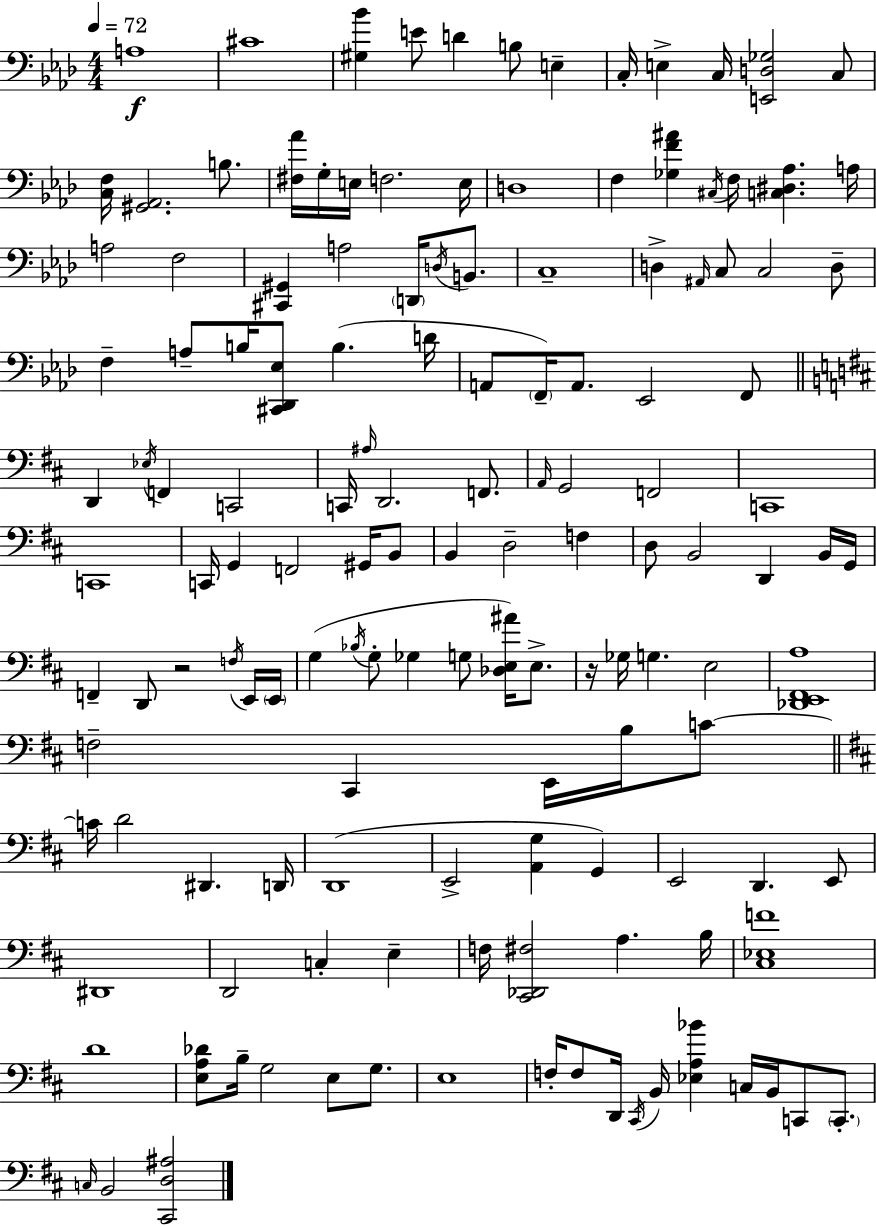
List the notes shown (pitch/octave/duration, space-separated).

A3/w C#4/w [G#3,Bb4]/q E4/e D4/q B3/e E3/q C3/s E3/q C3/s [E2,D3,Gb3]/h C3/e [C3,F3]/s [G#2,Ab2]/h. B3/e. [F#3,Ab4]/s G3/s E3/s F3/h. E3/s D3/w F3/q [Gb3,F4,A#4]/q {C#3/s} F3/s [C3,D#3,Ab3]/q. A3/s A3/h F3/h [C#2,G#2]/q A3/h D2/s {D3/s} B2/e. C3/w D3/q {A#2/s} C3/e C3/h D3/e F3/q A3/e B3/s [C#2,Db2,Eb3]/e B3/q. D4/s A2/e F2/s A2/e. Eb2/h F2/e D2/q {Eb3/s} F2/q C2/h C2/s {A#3/s} D2/h. F2/e. {A2/s} G2/h F2/h C2/w C2/w C2/s G2/q F2/h G#2/s B2/e B2/q D3/h F3/q D3/e B2/h D2/q B2/s G2/s F2/q D2/e R/h {F3/s} E2/s E2/s G3/q {Bb3/s} G3/e Gb3/q G3/e [Db3,E3,A#4]/s E3/e. R/s Gb3/s G3/q. E3/h [Db2,E2,F#2,A3]/w F3/h C#2/q E2/s B3/s C4/e C4/s D4/h D#2/q. D2/s D2/w E2/h [A2,G3]/q G2/q E2/h D2/q. E2/e D#2/w D2/h C3/q E3/q F3/s [C#2,Db2,F#3]/h A3/q. B3/s [C#3,Eb3,F4]/w D4/w [E3,A3,Db4]/e B3/s G3/h E3/e G3/e. E3/w F3/s F3/e D2/s {C#2/s} B2/s [Eb3,A3,Bb4]/q C3/s B2/s C2/e C2/e. {C3/s} B2/h [C#2,D3,A#3]/h